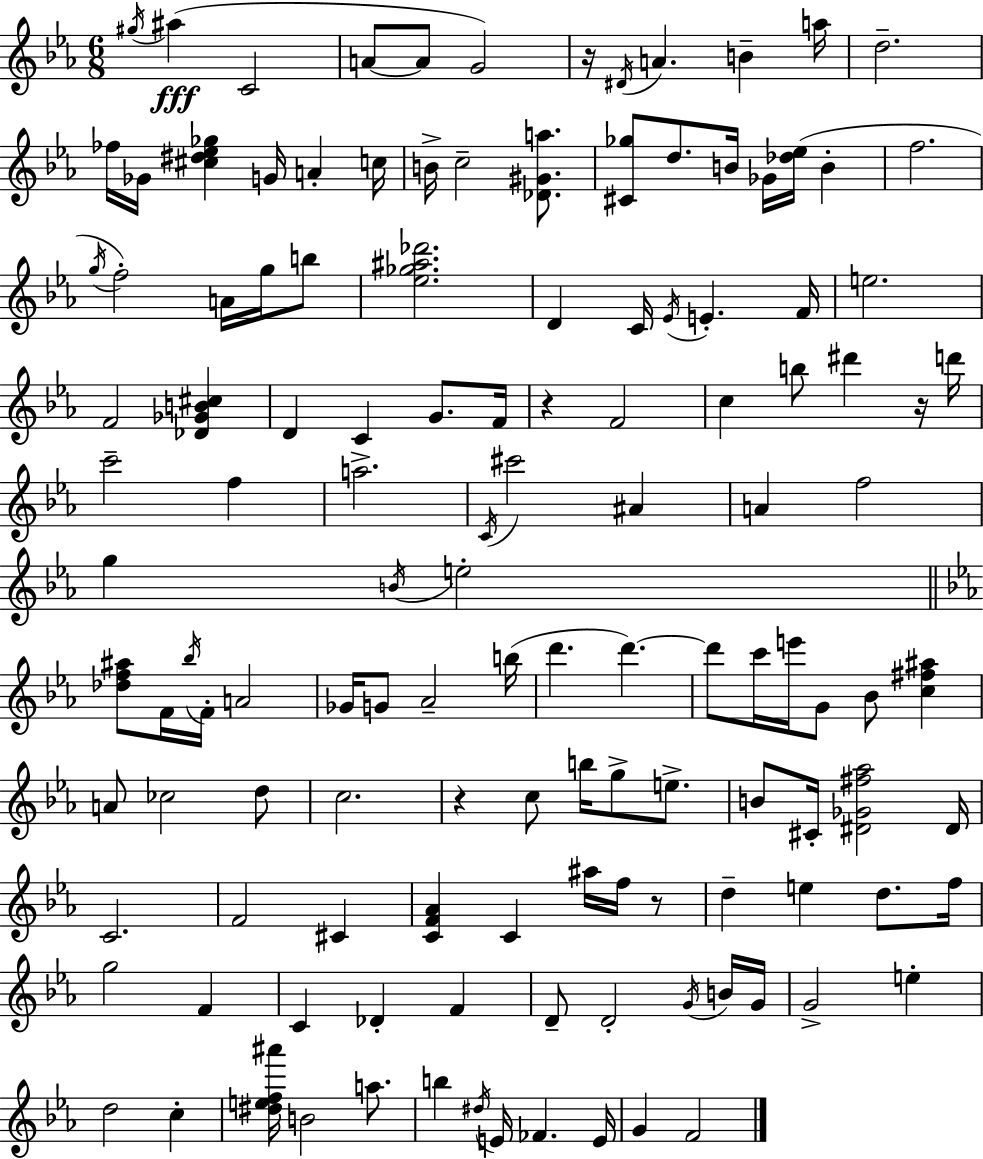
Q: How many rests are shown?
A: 5